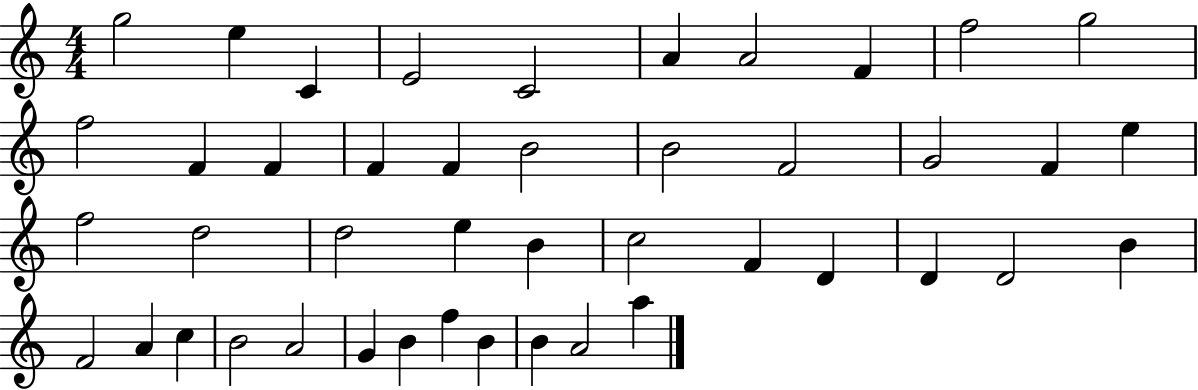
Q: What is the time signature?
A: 4/4